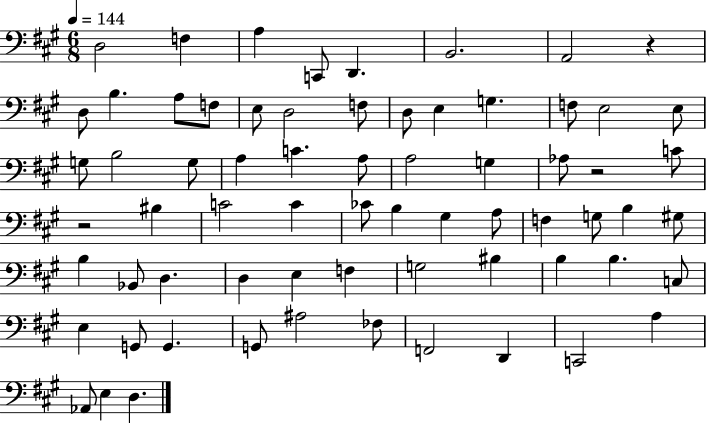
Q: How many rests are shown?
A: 3